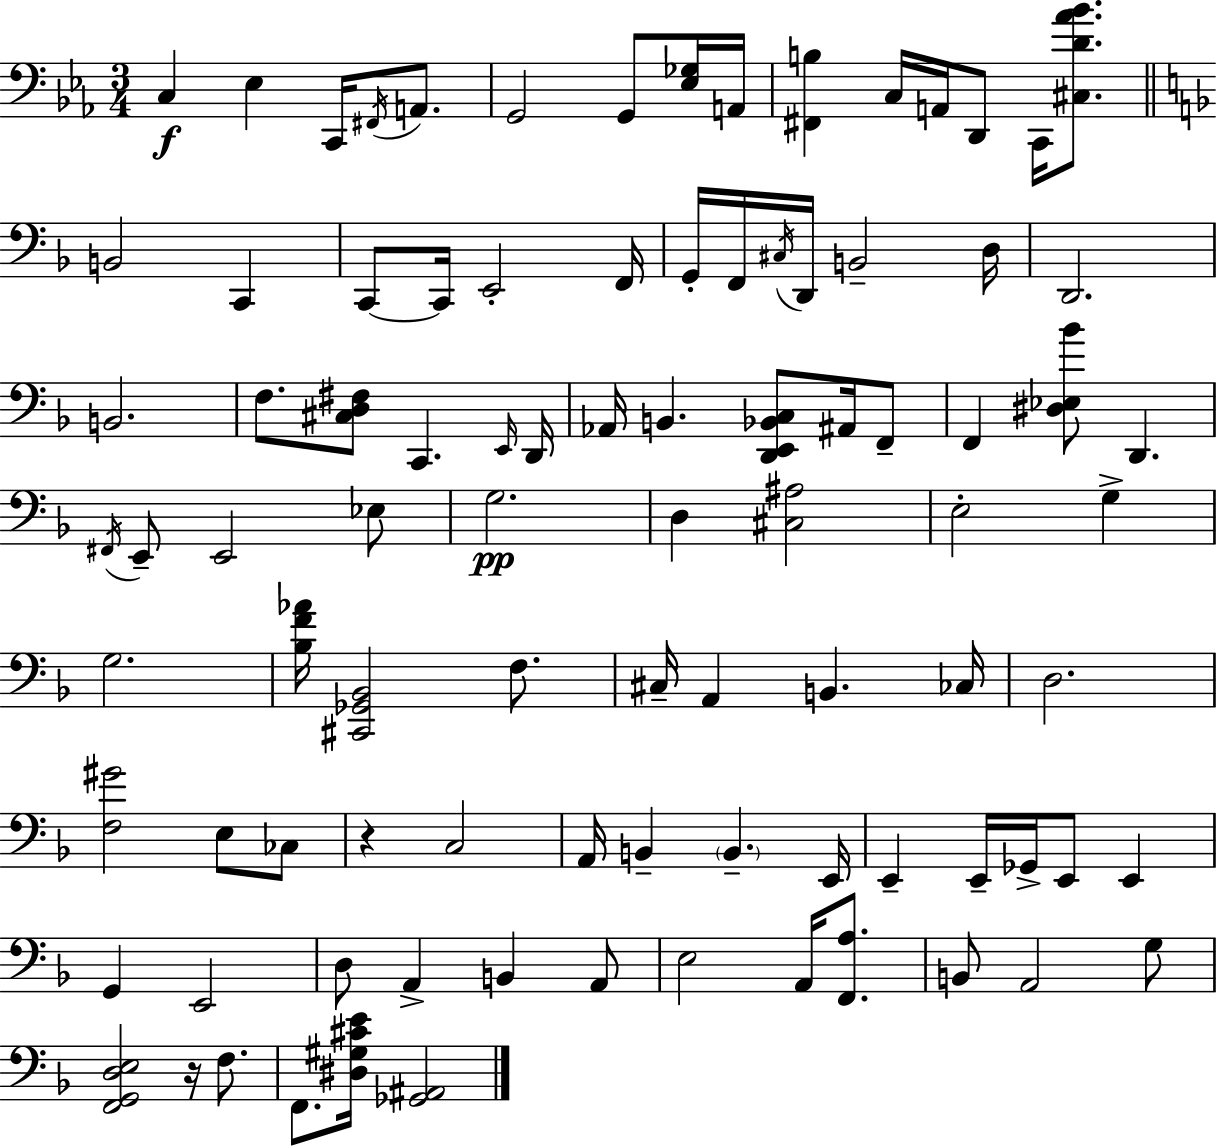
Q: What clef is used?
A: bass